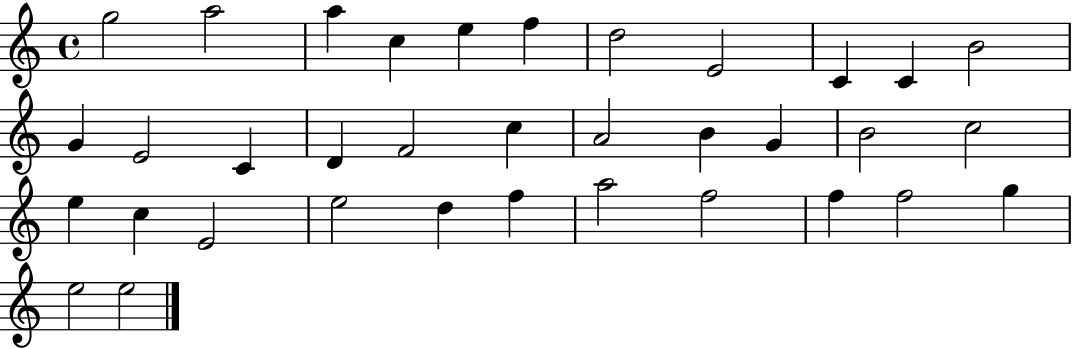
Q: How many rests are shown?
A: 0